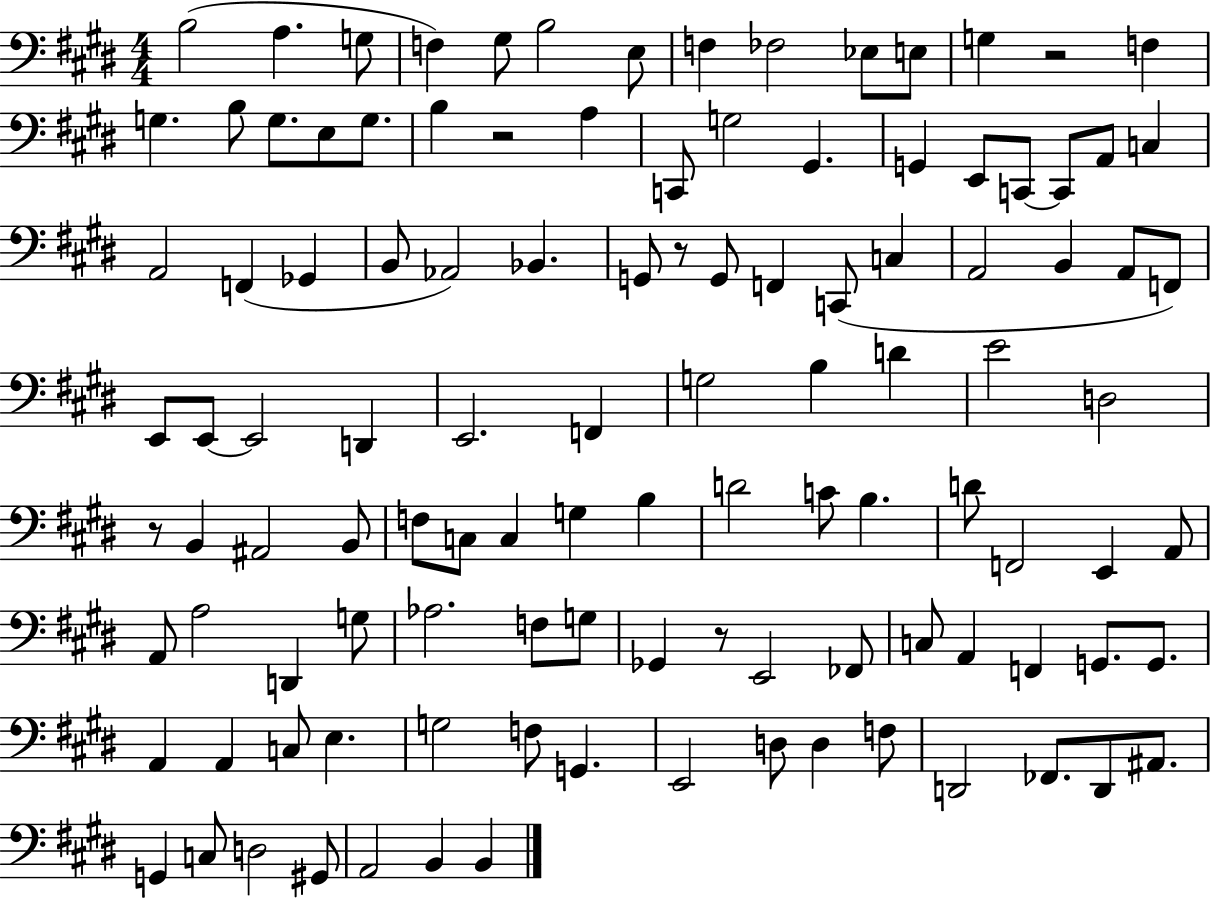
{
  \clef bass
  \numericTimeSignature
  \time 4/4
  \key e \major
  b2( a4. g8 | f4) gis8 b2 e8 | f4 fes2 ees8 e8 | g4 r2 f4 | \break g4. b8 g8. e8 g8. | b4 r2 a4 | c,8 g2 gis,4. | g,4 e,8 c,8~ c,8 a,8 c4 | \break a,2 f,4( ges,4 | b,8 aes,2) bes,4. | g,8 r8 g,8 f,4 c,8( c4 | a,2 b,4 a,8 f,8) | \break e,8 e,8~ e,2 d,4 | e,2. f,4 | g2 b4 d'4 | e'2 d2 | \break r8 b,4 ais,2 b,8 | f8 c8 c4 g4 b4 | d'2 c'8 b4. | d'8 f,2 e,4 a,8 | \break a,8 a2 d,4 g8 | aes2. f8 g8 | ges,4 r8 e,2 fes,8 | c8 a,4 f,4 g,8. g,8. | \break a,4 a,4 c8 e4. | g2 f8 g,4. | e,2 d8 d4 f8 | d,2 fes,8. d,8 ais,8. | \break g,4 c8 d2 gis,8 | a,2 b,4 b,4 | \bar "|."
}